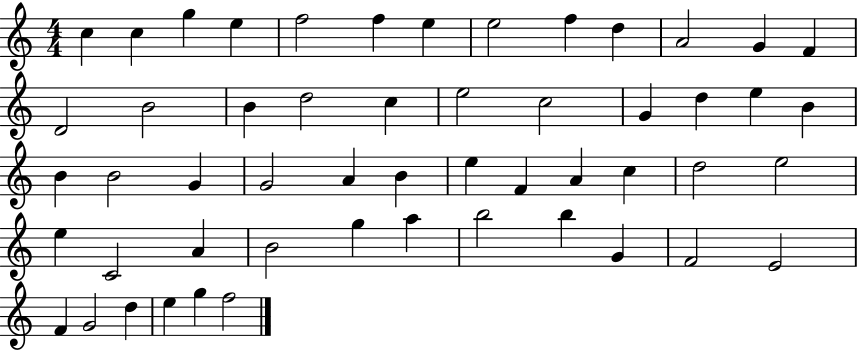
C5/q C5/q G5/q E5/q F5/h F5/q E5/q E5/h F5/q D5/q A4/h G4/q F4/q D4/h B4/h B4/q D5/h C5/q E5/h C5/h G4/q D5/q E5/q B4/q B4/q B4/h G4/q G4/h A4/q B4/q E5/q F4/q A4/q C5/q D5/h E5/h E5/q C4/h A4/q B4/h G5/q A5/q B5/h B5/q G4/q F4/h E4/h F4/q G4/h D5/q E5/q G5/q F5/h